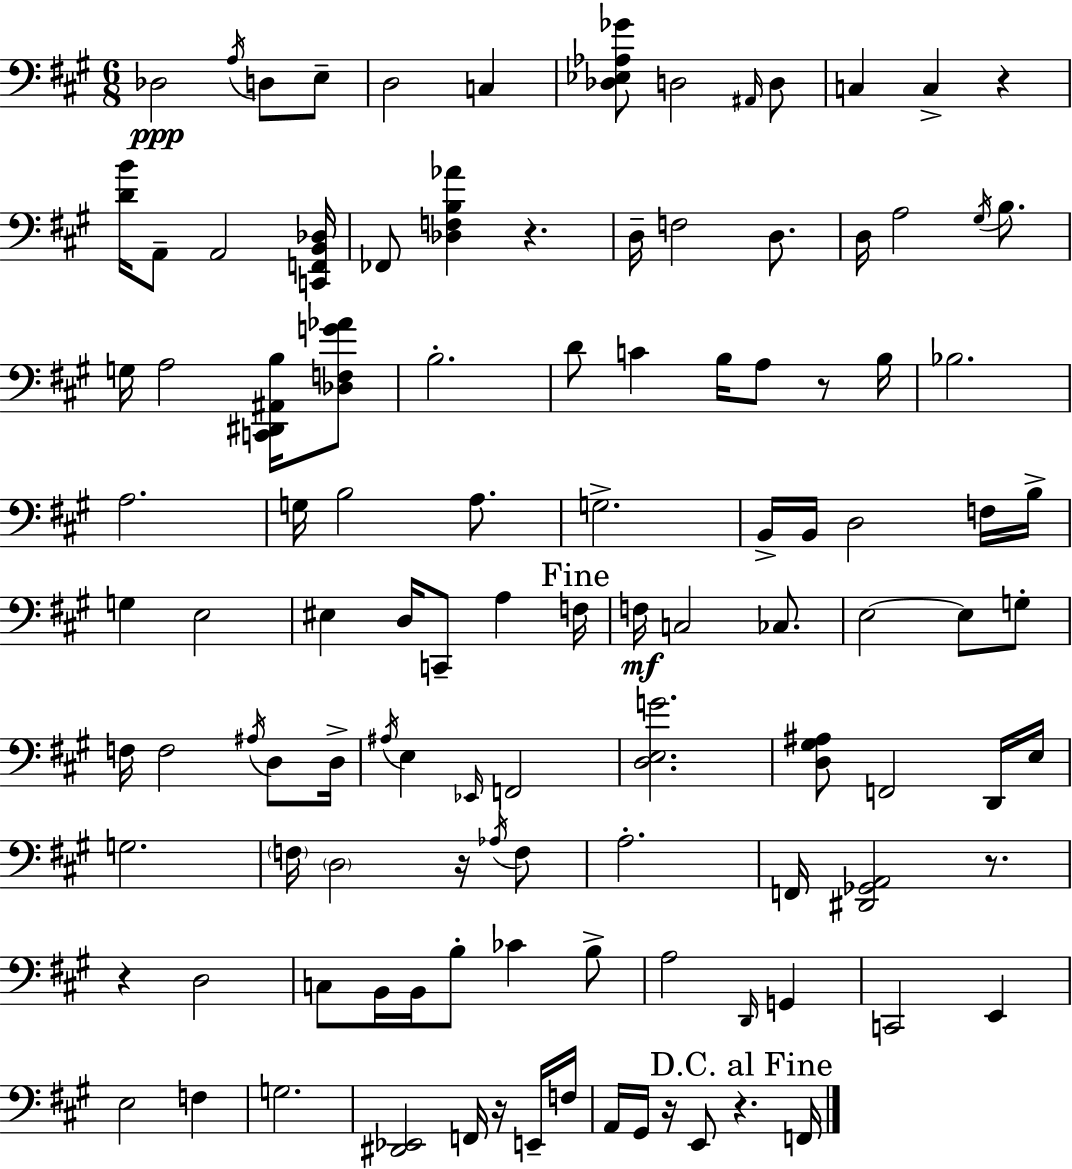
{
  \clef bass
  \numericTimeSignature
  \time 6/8
  \key a \major
  des2\ppp \acciaccatura { a16 } d8 e8-- | d2 c4 | <des ees aes ges'>8 d2 \grace { ais,16 } d8 | c4 c4-> r4 | \break <d' b'>16 a,8-- a,2 <c, f, b, des>16 | fes,8 <des f b aes'>4 r4. | d16-- f2 d8. | d16 a2 \acciaccatura { gis16 } b8. | \break g16 a2 <c, dis, ais, b>16 <des f g' aes'>8 | b2.-. | d'8 c'4 b16 a8 r8 b16 | bes2. | \break a2. | g16 b2 a8. | g2.-> | b,16-> b,16 d2 f16 b16-> | \break g4 e2 | eis4 d16 c,8-- a4 f16 | \once \override Score.RehearsalMark.break-visibility = #begin-of-line-invisible \once \override Score.RehearsalMark.self-alignment-X = #RIGHT \mark "Fine" f16\mf c2 ces8. | e2~ e8 g8-. | \break f16 f2 \acciaccatura { ais16 } d8 d16-> | \acciaccatura { ais16 } e4 \grace { ees,16 } f,2 | <d e g'>2. | <d gis ais>8 f,2 d,16 e16 | \break g2. | \parenthesize f16 \parenthesize d2 r16 \acciaccatura { aes16 } f8 | a2.-. | f,16 <dis, ges, a,>2 r8. | \break r4 d2 | c8 b,16 b,16 b8-. ces'4 b8-> | a2 \grace { d,16 } g,4 | c,2 e,4 | \break e2 f4 | g2. | <dis, ees,>2 f,16 r16 e,16-- f16 | a,16 gis,16 r16 e,8 r4. f,16 | \break \once \override Score.RehearsalMark.break-visibility = #begin-of-line-invisible \once \override Score.RehearsalMark.self-alignment-X = #RIGHT \mark "D.C. al Fine" \bar "|."
}